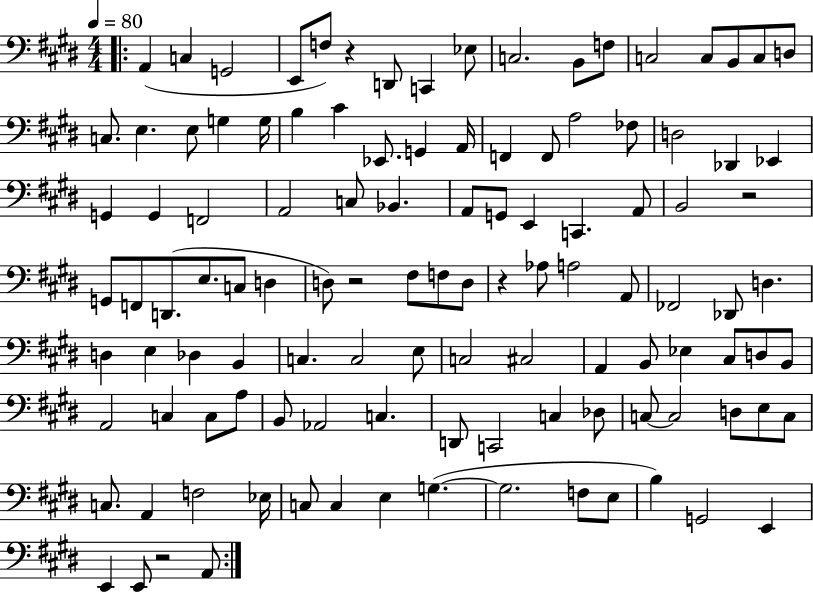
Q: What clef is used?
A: bass